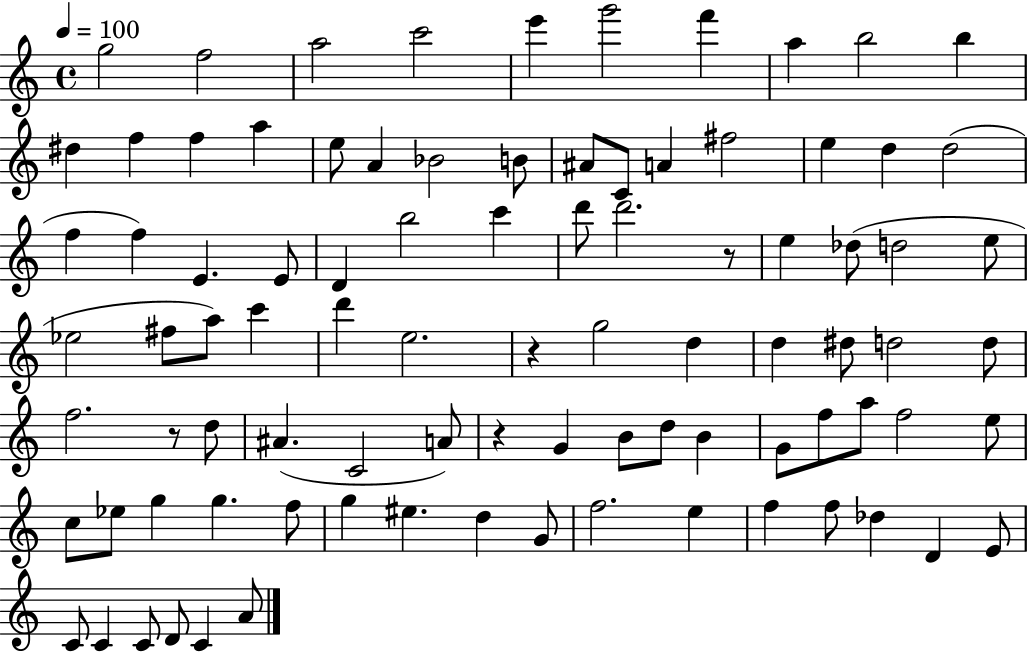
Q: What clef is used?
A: treble